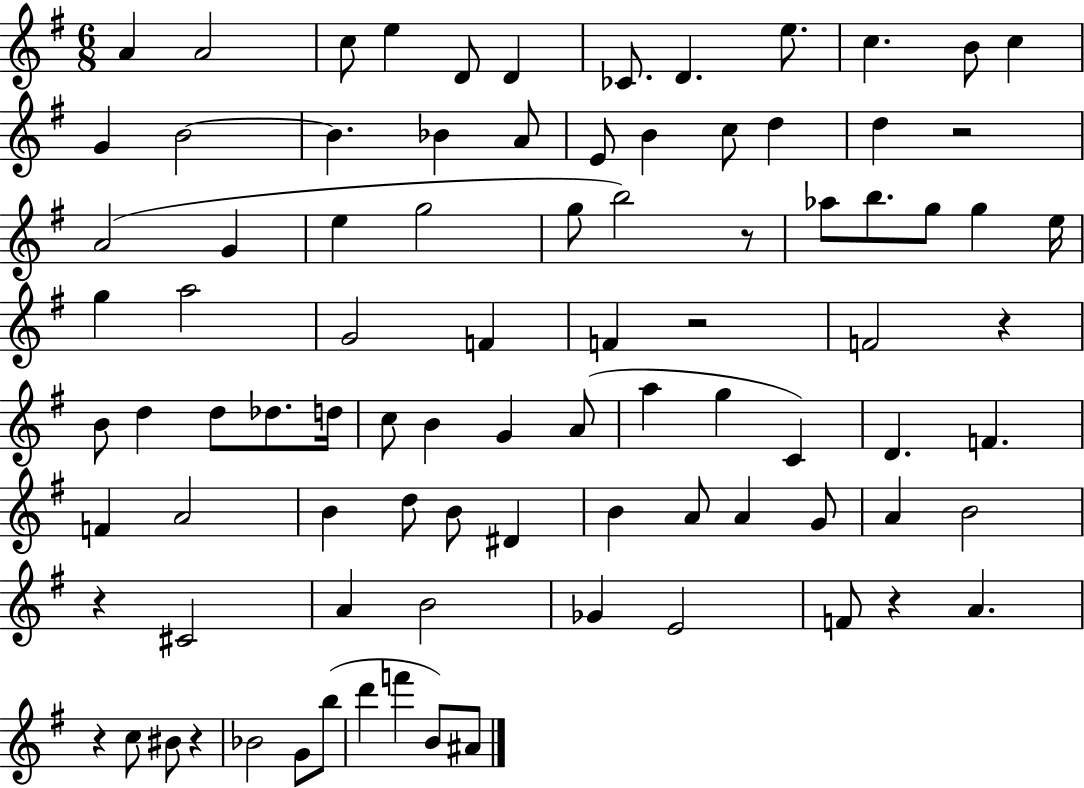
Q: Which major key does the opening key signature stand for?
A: G major